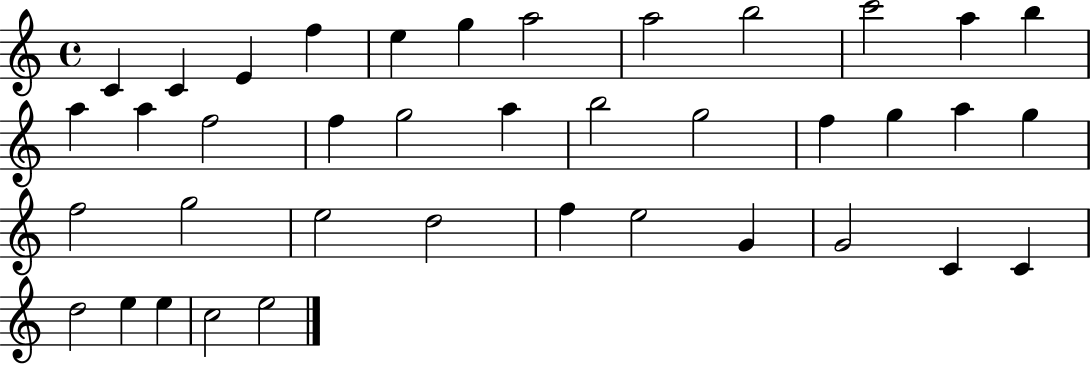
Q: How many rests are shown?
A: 0